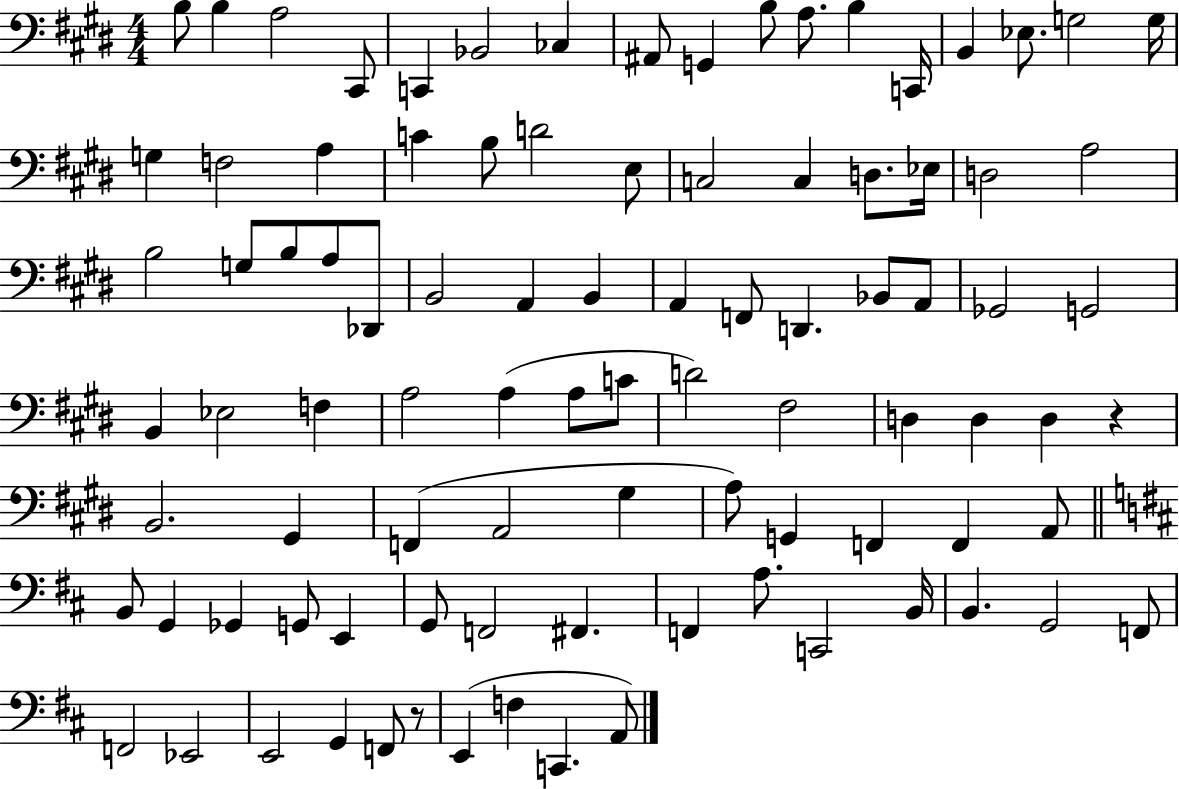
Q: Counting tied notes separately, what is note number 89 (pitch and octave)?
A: F3